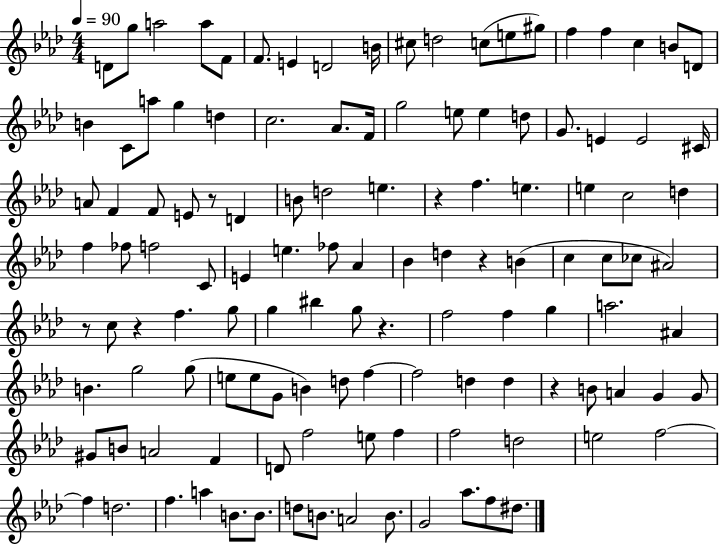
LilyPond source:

{
  \clef treble
  \numericTimeSignature
  \time 4/4
  \key aes \major
  \tempo 4 = 90
  d'8 g''8 a''2 a''8 f'8 | f'8. e'4 d'2 b'16 | cis''8 d''2 c''8( e''8 gis''8) | f''4 f''4 c''4 b'8 d'8 | \break b'4 c'8 a''8 g''4 d''4 | c''2. aes'8. f'16 | g''2 e''8 e''4 d''8 | g'8. e'4 e'2 cis'16 | \break a'8 f'4 f'8 e'8 r8 d'4 | b'8 d''2 e''4. | r4 f''4. e''4. | e''4 c''2 d''4 | \break f''4 fes''8 f''2 c'8 | e'4 e''4. fes''8 aes'4 | bes'4 d''4 r4 b'4( | c''4 c''8 ces''8 ais'2) | \break r8 c''8 r4 f''4. g''8 | g''4 bis''4 g''8 r4. | f''2 f''4 g''4 | a''2. ais'4 | \break b'4. g''2 g''8( | e''8 e''8 g'8 b'4) d''8 f''4~ | f''2 d''4 d''4 | r4 b'8 a'4 g'4 g'8 | \break gis'8 b'8 a'2 f'4 | d'8 f''2 e''8 f''4 | f''2 d''2 | e''2 f''2~ | \break f''4 d''2. | f''4. a''4 b'8. b'8. | d''8 b'8. a'2 b'8. | g'2 aes''8. f''8 dis''8. | \break \bar "|."
}